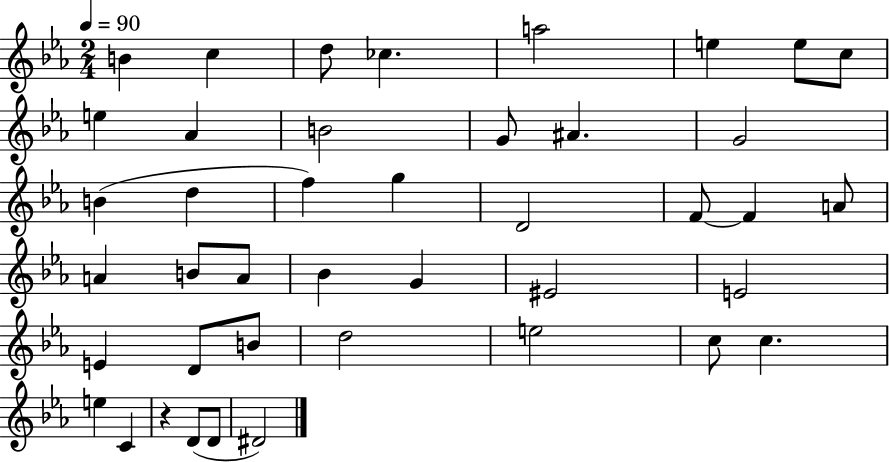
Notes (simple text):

B4/q C5/q D5/e Cb5/q. A5/h E5/q E5/e C5/e E5/q Ab4/q B4/h G4/e A#4/q. G4/h B4/q D5/q F5/q G5/q D4/h F4/e F4/q A4/e A4/q B4/e A4/e Bb4/q G4/q E#4/h E4/h E4/q D4/e B4/e D5/h E5/h C5/e C5/q. E5/q C4/q R/q D4/e D4/e D#4/h